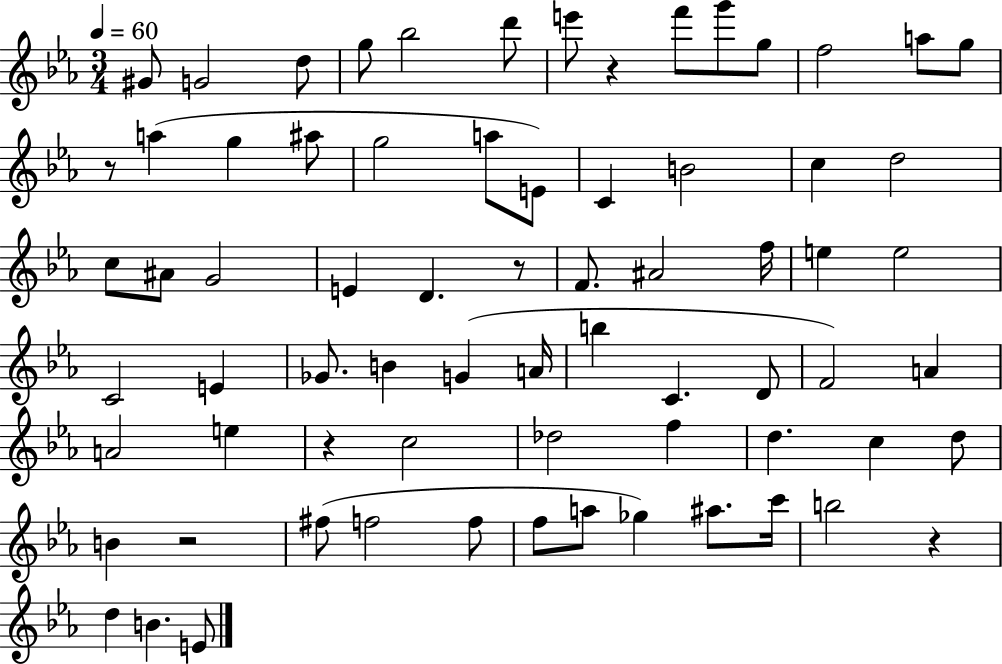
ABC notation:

X:1
T:
M:3/4
L:1/8
Q:1/4=60
K:Eb
^G =G4 d | g b4 d' | =e' z2 f' g' g | f4 =a g |
z (=a2 g2 ^a | g4 =a =E) | C2 =B4 | c2 d4 |
c ^A G4 | =E2 D3 z | F3/2 ^A4 f/2 | =e2 =e4 |
C4 =E2 | _G3/2 =B2 (=G2 =A/2 | =b2 C3 D | F4) =A2 |
=A4 =e2 | z2 c4 | _d4 f2 | d3 c2 d |
=B2 z4 | (^f =f4 =f | f =a _g2) ^a3/2 c'/2 | =b4 z2 |
d2 =B3 =E |]